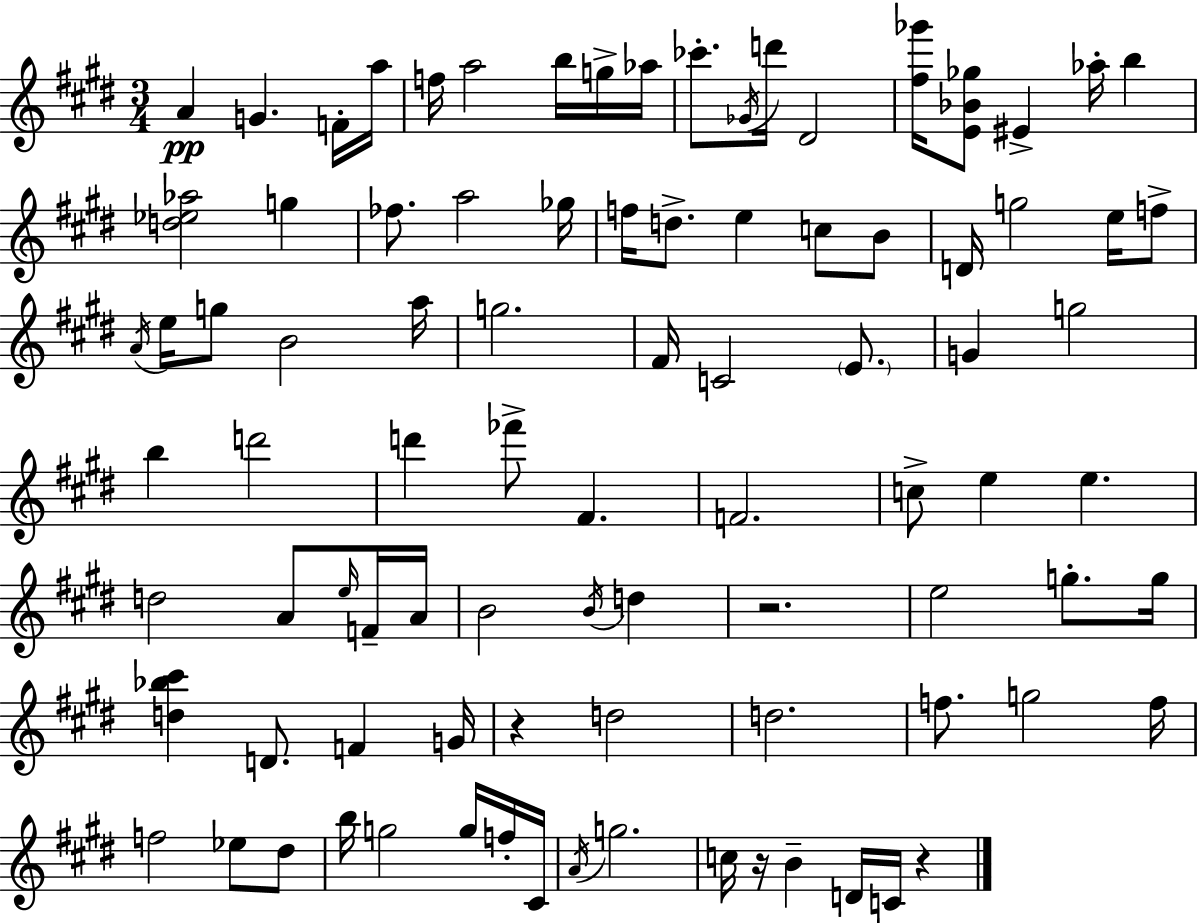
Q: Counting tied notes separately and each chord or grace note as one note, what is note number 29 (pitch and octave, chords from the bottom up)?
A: D4